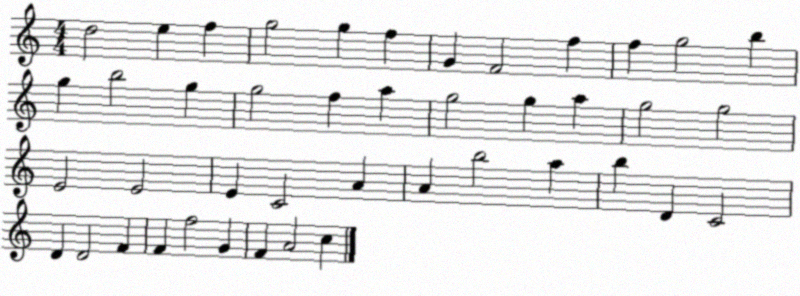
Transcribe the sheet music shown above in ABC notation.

X:1
T:
M:4/4
L:1/8
K:C
d4 e2 f2 | g4 g2 f2 | G2 F4 f2 | f2 g4 b2 |
g2 b4 g2 | g4 f2 a2 | g4 g2 a2 | g4 g4 |
E4 E4 | E2 C4 A2 | A2 b4 a2 | b2 D2 C4 |
D2 D4 F2 | F2 f4 G2 | F2 A4 c2 |]